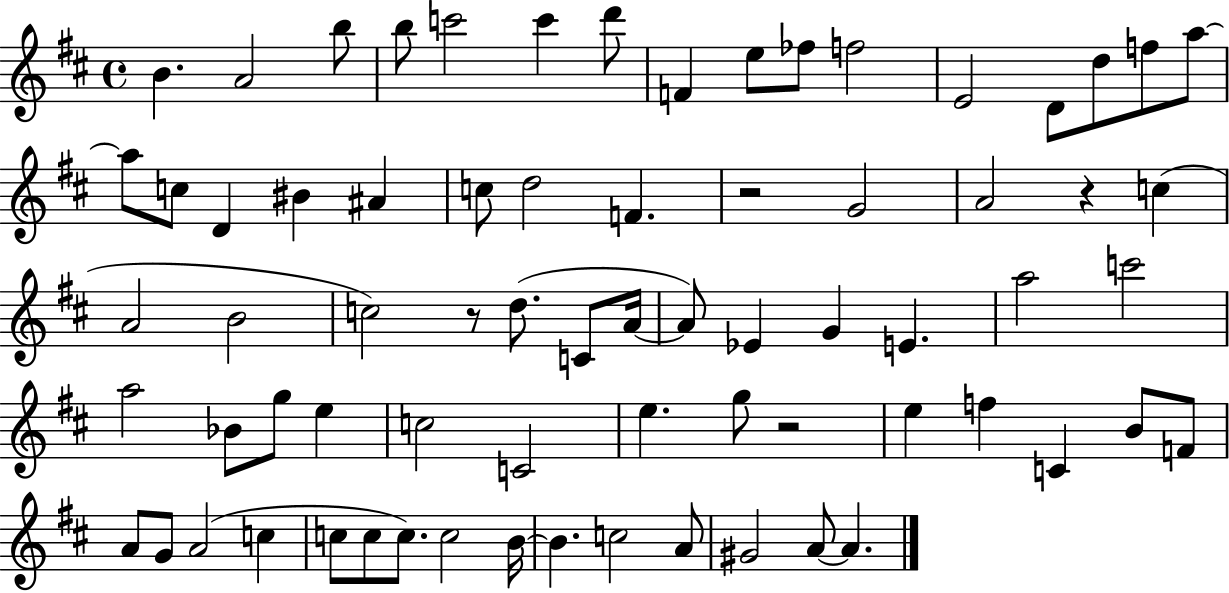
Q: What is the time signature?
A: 4/4